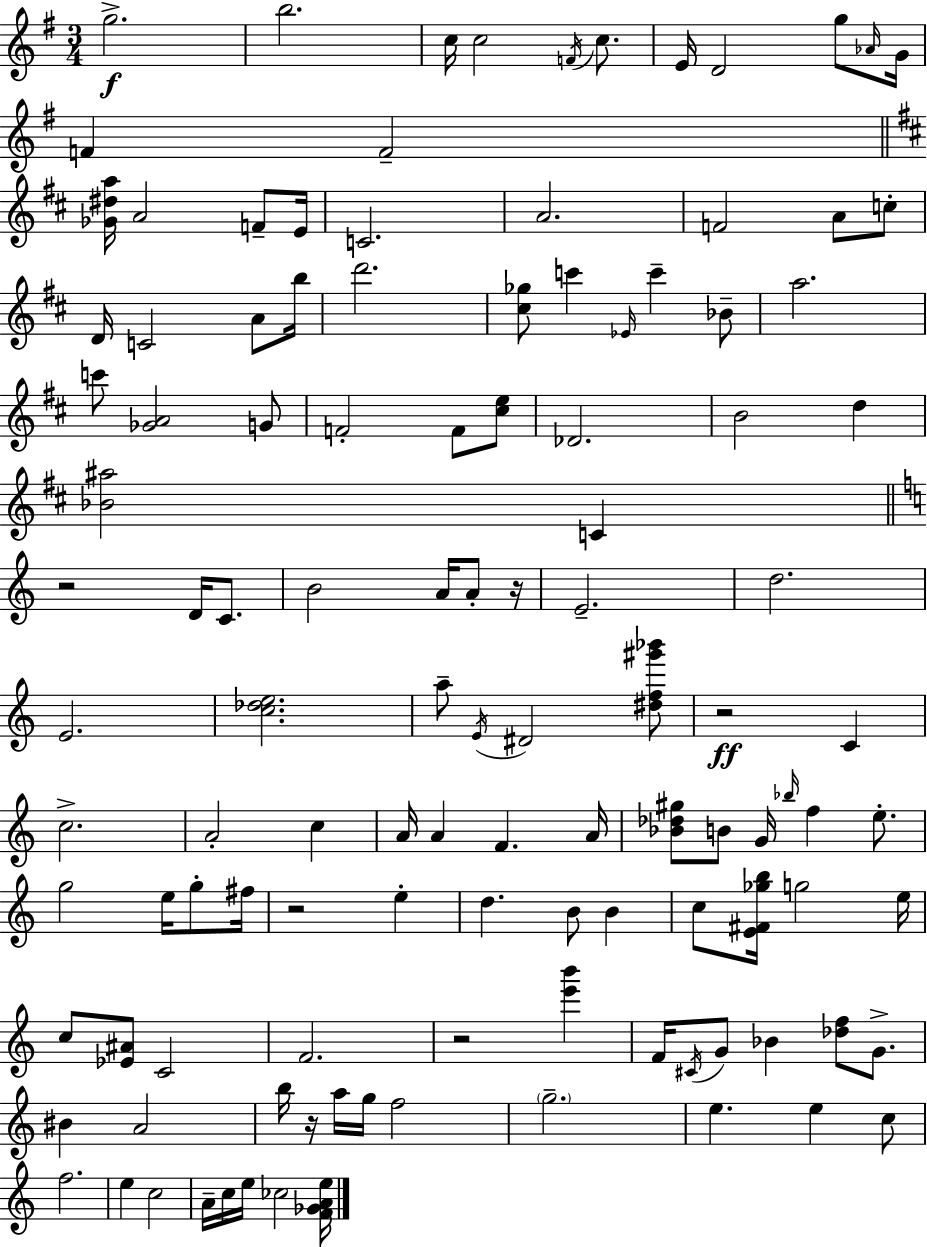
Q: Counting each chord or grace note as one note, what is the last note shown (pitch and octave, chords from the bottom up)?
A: [F4,Gb4,A4,E5]